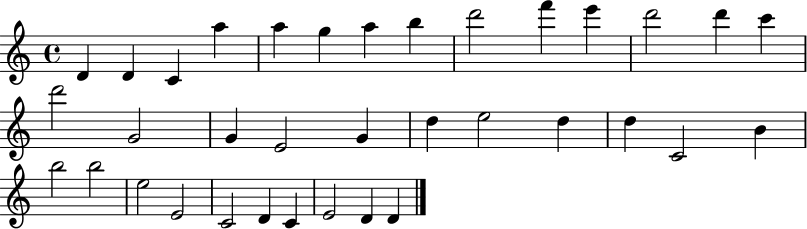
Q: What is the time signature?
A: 4/4